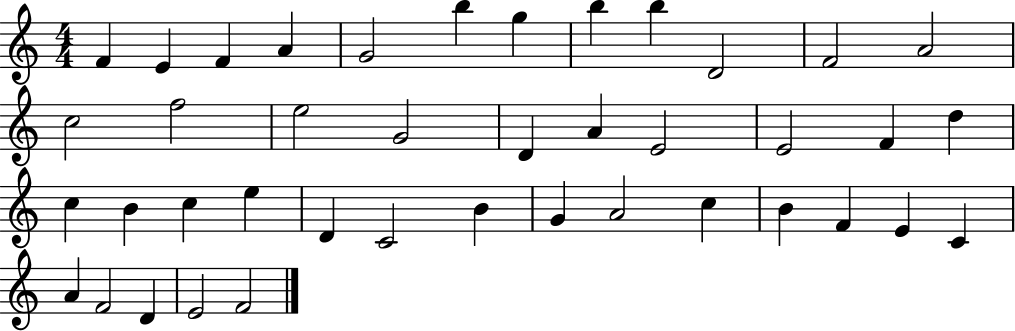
F4/q E4/q F4/q A4/q G4/h B5/q G5/q B5/q B5/q D4/h F4/h A4/h C5/h F5/h E5/h G4/h D4/q A4/q E4/h E4/h F4/q D5/q C5/q B4/q C5/q E5/q D4/q C4/h B4/q G4/q A4/h C5/q B4/q F4/q E4/q C4/q A4/q F4/h D4/q E4/h F4/h